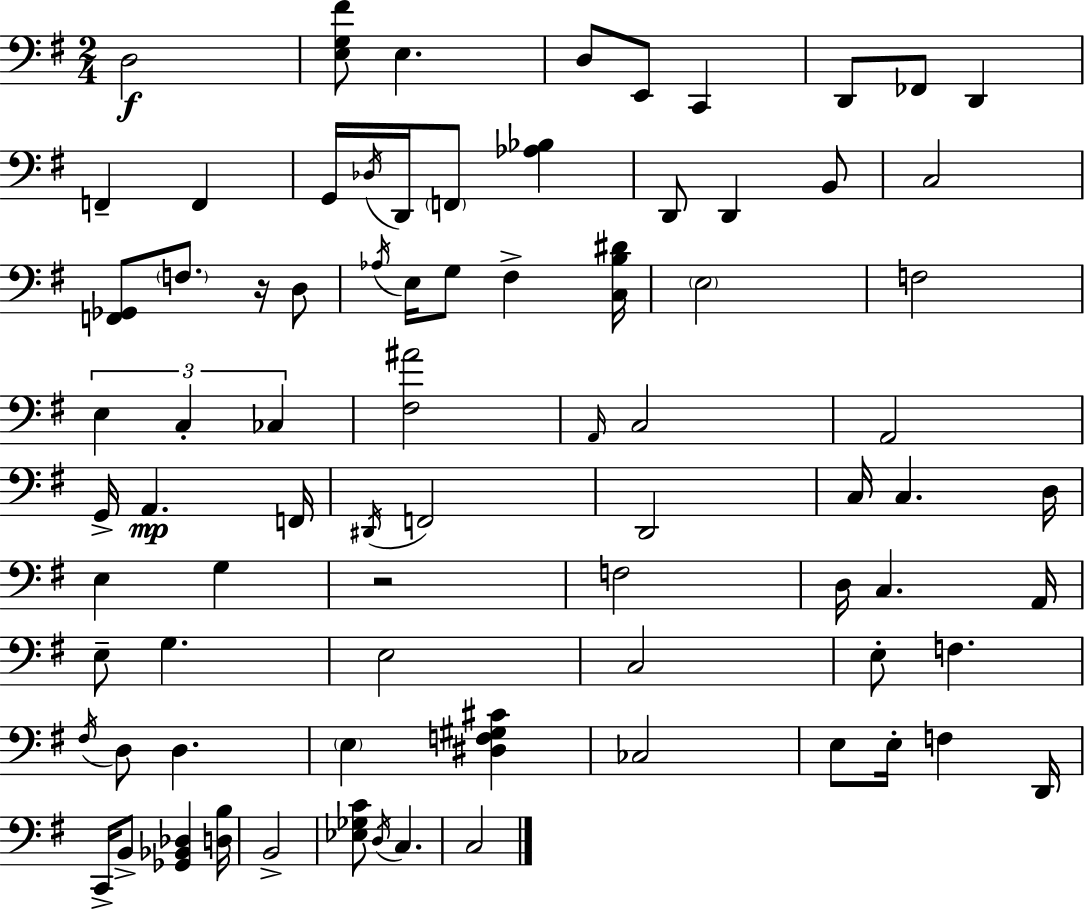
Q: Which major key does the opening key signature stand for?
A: G major